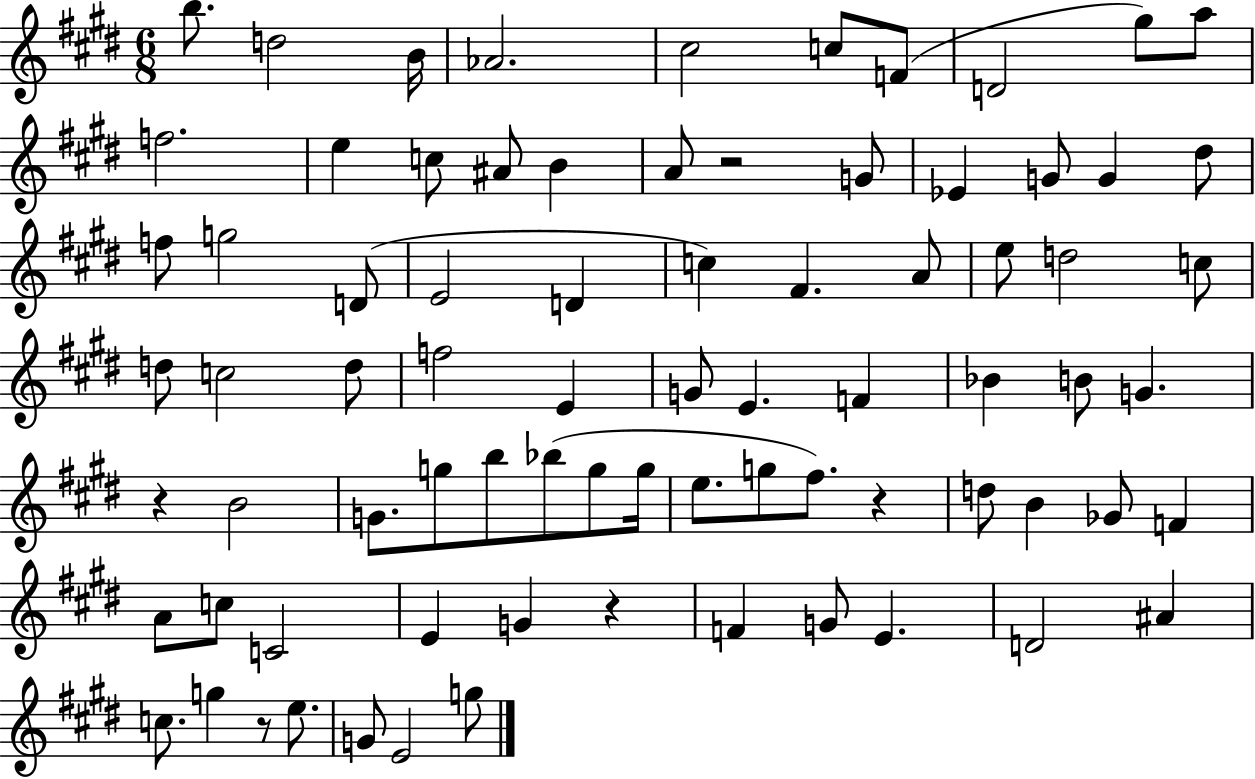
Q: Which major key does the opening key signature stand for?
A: E major